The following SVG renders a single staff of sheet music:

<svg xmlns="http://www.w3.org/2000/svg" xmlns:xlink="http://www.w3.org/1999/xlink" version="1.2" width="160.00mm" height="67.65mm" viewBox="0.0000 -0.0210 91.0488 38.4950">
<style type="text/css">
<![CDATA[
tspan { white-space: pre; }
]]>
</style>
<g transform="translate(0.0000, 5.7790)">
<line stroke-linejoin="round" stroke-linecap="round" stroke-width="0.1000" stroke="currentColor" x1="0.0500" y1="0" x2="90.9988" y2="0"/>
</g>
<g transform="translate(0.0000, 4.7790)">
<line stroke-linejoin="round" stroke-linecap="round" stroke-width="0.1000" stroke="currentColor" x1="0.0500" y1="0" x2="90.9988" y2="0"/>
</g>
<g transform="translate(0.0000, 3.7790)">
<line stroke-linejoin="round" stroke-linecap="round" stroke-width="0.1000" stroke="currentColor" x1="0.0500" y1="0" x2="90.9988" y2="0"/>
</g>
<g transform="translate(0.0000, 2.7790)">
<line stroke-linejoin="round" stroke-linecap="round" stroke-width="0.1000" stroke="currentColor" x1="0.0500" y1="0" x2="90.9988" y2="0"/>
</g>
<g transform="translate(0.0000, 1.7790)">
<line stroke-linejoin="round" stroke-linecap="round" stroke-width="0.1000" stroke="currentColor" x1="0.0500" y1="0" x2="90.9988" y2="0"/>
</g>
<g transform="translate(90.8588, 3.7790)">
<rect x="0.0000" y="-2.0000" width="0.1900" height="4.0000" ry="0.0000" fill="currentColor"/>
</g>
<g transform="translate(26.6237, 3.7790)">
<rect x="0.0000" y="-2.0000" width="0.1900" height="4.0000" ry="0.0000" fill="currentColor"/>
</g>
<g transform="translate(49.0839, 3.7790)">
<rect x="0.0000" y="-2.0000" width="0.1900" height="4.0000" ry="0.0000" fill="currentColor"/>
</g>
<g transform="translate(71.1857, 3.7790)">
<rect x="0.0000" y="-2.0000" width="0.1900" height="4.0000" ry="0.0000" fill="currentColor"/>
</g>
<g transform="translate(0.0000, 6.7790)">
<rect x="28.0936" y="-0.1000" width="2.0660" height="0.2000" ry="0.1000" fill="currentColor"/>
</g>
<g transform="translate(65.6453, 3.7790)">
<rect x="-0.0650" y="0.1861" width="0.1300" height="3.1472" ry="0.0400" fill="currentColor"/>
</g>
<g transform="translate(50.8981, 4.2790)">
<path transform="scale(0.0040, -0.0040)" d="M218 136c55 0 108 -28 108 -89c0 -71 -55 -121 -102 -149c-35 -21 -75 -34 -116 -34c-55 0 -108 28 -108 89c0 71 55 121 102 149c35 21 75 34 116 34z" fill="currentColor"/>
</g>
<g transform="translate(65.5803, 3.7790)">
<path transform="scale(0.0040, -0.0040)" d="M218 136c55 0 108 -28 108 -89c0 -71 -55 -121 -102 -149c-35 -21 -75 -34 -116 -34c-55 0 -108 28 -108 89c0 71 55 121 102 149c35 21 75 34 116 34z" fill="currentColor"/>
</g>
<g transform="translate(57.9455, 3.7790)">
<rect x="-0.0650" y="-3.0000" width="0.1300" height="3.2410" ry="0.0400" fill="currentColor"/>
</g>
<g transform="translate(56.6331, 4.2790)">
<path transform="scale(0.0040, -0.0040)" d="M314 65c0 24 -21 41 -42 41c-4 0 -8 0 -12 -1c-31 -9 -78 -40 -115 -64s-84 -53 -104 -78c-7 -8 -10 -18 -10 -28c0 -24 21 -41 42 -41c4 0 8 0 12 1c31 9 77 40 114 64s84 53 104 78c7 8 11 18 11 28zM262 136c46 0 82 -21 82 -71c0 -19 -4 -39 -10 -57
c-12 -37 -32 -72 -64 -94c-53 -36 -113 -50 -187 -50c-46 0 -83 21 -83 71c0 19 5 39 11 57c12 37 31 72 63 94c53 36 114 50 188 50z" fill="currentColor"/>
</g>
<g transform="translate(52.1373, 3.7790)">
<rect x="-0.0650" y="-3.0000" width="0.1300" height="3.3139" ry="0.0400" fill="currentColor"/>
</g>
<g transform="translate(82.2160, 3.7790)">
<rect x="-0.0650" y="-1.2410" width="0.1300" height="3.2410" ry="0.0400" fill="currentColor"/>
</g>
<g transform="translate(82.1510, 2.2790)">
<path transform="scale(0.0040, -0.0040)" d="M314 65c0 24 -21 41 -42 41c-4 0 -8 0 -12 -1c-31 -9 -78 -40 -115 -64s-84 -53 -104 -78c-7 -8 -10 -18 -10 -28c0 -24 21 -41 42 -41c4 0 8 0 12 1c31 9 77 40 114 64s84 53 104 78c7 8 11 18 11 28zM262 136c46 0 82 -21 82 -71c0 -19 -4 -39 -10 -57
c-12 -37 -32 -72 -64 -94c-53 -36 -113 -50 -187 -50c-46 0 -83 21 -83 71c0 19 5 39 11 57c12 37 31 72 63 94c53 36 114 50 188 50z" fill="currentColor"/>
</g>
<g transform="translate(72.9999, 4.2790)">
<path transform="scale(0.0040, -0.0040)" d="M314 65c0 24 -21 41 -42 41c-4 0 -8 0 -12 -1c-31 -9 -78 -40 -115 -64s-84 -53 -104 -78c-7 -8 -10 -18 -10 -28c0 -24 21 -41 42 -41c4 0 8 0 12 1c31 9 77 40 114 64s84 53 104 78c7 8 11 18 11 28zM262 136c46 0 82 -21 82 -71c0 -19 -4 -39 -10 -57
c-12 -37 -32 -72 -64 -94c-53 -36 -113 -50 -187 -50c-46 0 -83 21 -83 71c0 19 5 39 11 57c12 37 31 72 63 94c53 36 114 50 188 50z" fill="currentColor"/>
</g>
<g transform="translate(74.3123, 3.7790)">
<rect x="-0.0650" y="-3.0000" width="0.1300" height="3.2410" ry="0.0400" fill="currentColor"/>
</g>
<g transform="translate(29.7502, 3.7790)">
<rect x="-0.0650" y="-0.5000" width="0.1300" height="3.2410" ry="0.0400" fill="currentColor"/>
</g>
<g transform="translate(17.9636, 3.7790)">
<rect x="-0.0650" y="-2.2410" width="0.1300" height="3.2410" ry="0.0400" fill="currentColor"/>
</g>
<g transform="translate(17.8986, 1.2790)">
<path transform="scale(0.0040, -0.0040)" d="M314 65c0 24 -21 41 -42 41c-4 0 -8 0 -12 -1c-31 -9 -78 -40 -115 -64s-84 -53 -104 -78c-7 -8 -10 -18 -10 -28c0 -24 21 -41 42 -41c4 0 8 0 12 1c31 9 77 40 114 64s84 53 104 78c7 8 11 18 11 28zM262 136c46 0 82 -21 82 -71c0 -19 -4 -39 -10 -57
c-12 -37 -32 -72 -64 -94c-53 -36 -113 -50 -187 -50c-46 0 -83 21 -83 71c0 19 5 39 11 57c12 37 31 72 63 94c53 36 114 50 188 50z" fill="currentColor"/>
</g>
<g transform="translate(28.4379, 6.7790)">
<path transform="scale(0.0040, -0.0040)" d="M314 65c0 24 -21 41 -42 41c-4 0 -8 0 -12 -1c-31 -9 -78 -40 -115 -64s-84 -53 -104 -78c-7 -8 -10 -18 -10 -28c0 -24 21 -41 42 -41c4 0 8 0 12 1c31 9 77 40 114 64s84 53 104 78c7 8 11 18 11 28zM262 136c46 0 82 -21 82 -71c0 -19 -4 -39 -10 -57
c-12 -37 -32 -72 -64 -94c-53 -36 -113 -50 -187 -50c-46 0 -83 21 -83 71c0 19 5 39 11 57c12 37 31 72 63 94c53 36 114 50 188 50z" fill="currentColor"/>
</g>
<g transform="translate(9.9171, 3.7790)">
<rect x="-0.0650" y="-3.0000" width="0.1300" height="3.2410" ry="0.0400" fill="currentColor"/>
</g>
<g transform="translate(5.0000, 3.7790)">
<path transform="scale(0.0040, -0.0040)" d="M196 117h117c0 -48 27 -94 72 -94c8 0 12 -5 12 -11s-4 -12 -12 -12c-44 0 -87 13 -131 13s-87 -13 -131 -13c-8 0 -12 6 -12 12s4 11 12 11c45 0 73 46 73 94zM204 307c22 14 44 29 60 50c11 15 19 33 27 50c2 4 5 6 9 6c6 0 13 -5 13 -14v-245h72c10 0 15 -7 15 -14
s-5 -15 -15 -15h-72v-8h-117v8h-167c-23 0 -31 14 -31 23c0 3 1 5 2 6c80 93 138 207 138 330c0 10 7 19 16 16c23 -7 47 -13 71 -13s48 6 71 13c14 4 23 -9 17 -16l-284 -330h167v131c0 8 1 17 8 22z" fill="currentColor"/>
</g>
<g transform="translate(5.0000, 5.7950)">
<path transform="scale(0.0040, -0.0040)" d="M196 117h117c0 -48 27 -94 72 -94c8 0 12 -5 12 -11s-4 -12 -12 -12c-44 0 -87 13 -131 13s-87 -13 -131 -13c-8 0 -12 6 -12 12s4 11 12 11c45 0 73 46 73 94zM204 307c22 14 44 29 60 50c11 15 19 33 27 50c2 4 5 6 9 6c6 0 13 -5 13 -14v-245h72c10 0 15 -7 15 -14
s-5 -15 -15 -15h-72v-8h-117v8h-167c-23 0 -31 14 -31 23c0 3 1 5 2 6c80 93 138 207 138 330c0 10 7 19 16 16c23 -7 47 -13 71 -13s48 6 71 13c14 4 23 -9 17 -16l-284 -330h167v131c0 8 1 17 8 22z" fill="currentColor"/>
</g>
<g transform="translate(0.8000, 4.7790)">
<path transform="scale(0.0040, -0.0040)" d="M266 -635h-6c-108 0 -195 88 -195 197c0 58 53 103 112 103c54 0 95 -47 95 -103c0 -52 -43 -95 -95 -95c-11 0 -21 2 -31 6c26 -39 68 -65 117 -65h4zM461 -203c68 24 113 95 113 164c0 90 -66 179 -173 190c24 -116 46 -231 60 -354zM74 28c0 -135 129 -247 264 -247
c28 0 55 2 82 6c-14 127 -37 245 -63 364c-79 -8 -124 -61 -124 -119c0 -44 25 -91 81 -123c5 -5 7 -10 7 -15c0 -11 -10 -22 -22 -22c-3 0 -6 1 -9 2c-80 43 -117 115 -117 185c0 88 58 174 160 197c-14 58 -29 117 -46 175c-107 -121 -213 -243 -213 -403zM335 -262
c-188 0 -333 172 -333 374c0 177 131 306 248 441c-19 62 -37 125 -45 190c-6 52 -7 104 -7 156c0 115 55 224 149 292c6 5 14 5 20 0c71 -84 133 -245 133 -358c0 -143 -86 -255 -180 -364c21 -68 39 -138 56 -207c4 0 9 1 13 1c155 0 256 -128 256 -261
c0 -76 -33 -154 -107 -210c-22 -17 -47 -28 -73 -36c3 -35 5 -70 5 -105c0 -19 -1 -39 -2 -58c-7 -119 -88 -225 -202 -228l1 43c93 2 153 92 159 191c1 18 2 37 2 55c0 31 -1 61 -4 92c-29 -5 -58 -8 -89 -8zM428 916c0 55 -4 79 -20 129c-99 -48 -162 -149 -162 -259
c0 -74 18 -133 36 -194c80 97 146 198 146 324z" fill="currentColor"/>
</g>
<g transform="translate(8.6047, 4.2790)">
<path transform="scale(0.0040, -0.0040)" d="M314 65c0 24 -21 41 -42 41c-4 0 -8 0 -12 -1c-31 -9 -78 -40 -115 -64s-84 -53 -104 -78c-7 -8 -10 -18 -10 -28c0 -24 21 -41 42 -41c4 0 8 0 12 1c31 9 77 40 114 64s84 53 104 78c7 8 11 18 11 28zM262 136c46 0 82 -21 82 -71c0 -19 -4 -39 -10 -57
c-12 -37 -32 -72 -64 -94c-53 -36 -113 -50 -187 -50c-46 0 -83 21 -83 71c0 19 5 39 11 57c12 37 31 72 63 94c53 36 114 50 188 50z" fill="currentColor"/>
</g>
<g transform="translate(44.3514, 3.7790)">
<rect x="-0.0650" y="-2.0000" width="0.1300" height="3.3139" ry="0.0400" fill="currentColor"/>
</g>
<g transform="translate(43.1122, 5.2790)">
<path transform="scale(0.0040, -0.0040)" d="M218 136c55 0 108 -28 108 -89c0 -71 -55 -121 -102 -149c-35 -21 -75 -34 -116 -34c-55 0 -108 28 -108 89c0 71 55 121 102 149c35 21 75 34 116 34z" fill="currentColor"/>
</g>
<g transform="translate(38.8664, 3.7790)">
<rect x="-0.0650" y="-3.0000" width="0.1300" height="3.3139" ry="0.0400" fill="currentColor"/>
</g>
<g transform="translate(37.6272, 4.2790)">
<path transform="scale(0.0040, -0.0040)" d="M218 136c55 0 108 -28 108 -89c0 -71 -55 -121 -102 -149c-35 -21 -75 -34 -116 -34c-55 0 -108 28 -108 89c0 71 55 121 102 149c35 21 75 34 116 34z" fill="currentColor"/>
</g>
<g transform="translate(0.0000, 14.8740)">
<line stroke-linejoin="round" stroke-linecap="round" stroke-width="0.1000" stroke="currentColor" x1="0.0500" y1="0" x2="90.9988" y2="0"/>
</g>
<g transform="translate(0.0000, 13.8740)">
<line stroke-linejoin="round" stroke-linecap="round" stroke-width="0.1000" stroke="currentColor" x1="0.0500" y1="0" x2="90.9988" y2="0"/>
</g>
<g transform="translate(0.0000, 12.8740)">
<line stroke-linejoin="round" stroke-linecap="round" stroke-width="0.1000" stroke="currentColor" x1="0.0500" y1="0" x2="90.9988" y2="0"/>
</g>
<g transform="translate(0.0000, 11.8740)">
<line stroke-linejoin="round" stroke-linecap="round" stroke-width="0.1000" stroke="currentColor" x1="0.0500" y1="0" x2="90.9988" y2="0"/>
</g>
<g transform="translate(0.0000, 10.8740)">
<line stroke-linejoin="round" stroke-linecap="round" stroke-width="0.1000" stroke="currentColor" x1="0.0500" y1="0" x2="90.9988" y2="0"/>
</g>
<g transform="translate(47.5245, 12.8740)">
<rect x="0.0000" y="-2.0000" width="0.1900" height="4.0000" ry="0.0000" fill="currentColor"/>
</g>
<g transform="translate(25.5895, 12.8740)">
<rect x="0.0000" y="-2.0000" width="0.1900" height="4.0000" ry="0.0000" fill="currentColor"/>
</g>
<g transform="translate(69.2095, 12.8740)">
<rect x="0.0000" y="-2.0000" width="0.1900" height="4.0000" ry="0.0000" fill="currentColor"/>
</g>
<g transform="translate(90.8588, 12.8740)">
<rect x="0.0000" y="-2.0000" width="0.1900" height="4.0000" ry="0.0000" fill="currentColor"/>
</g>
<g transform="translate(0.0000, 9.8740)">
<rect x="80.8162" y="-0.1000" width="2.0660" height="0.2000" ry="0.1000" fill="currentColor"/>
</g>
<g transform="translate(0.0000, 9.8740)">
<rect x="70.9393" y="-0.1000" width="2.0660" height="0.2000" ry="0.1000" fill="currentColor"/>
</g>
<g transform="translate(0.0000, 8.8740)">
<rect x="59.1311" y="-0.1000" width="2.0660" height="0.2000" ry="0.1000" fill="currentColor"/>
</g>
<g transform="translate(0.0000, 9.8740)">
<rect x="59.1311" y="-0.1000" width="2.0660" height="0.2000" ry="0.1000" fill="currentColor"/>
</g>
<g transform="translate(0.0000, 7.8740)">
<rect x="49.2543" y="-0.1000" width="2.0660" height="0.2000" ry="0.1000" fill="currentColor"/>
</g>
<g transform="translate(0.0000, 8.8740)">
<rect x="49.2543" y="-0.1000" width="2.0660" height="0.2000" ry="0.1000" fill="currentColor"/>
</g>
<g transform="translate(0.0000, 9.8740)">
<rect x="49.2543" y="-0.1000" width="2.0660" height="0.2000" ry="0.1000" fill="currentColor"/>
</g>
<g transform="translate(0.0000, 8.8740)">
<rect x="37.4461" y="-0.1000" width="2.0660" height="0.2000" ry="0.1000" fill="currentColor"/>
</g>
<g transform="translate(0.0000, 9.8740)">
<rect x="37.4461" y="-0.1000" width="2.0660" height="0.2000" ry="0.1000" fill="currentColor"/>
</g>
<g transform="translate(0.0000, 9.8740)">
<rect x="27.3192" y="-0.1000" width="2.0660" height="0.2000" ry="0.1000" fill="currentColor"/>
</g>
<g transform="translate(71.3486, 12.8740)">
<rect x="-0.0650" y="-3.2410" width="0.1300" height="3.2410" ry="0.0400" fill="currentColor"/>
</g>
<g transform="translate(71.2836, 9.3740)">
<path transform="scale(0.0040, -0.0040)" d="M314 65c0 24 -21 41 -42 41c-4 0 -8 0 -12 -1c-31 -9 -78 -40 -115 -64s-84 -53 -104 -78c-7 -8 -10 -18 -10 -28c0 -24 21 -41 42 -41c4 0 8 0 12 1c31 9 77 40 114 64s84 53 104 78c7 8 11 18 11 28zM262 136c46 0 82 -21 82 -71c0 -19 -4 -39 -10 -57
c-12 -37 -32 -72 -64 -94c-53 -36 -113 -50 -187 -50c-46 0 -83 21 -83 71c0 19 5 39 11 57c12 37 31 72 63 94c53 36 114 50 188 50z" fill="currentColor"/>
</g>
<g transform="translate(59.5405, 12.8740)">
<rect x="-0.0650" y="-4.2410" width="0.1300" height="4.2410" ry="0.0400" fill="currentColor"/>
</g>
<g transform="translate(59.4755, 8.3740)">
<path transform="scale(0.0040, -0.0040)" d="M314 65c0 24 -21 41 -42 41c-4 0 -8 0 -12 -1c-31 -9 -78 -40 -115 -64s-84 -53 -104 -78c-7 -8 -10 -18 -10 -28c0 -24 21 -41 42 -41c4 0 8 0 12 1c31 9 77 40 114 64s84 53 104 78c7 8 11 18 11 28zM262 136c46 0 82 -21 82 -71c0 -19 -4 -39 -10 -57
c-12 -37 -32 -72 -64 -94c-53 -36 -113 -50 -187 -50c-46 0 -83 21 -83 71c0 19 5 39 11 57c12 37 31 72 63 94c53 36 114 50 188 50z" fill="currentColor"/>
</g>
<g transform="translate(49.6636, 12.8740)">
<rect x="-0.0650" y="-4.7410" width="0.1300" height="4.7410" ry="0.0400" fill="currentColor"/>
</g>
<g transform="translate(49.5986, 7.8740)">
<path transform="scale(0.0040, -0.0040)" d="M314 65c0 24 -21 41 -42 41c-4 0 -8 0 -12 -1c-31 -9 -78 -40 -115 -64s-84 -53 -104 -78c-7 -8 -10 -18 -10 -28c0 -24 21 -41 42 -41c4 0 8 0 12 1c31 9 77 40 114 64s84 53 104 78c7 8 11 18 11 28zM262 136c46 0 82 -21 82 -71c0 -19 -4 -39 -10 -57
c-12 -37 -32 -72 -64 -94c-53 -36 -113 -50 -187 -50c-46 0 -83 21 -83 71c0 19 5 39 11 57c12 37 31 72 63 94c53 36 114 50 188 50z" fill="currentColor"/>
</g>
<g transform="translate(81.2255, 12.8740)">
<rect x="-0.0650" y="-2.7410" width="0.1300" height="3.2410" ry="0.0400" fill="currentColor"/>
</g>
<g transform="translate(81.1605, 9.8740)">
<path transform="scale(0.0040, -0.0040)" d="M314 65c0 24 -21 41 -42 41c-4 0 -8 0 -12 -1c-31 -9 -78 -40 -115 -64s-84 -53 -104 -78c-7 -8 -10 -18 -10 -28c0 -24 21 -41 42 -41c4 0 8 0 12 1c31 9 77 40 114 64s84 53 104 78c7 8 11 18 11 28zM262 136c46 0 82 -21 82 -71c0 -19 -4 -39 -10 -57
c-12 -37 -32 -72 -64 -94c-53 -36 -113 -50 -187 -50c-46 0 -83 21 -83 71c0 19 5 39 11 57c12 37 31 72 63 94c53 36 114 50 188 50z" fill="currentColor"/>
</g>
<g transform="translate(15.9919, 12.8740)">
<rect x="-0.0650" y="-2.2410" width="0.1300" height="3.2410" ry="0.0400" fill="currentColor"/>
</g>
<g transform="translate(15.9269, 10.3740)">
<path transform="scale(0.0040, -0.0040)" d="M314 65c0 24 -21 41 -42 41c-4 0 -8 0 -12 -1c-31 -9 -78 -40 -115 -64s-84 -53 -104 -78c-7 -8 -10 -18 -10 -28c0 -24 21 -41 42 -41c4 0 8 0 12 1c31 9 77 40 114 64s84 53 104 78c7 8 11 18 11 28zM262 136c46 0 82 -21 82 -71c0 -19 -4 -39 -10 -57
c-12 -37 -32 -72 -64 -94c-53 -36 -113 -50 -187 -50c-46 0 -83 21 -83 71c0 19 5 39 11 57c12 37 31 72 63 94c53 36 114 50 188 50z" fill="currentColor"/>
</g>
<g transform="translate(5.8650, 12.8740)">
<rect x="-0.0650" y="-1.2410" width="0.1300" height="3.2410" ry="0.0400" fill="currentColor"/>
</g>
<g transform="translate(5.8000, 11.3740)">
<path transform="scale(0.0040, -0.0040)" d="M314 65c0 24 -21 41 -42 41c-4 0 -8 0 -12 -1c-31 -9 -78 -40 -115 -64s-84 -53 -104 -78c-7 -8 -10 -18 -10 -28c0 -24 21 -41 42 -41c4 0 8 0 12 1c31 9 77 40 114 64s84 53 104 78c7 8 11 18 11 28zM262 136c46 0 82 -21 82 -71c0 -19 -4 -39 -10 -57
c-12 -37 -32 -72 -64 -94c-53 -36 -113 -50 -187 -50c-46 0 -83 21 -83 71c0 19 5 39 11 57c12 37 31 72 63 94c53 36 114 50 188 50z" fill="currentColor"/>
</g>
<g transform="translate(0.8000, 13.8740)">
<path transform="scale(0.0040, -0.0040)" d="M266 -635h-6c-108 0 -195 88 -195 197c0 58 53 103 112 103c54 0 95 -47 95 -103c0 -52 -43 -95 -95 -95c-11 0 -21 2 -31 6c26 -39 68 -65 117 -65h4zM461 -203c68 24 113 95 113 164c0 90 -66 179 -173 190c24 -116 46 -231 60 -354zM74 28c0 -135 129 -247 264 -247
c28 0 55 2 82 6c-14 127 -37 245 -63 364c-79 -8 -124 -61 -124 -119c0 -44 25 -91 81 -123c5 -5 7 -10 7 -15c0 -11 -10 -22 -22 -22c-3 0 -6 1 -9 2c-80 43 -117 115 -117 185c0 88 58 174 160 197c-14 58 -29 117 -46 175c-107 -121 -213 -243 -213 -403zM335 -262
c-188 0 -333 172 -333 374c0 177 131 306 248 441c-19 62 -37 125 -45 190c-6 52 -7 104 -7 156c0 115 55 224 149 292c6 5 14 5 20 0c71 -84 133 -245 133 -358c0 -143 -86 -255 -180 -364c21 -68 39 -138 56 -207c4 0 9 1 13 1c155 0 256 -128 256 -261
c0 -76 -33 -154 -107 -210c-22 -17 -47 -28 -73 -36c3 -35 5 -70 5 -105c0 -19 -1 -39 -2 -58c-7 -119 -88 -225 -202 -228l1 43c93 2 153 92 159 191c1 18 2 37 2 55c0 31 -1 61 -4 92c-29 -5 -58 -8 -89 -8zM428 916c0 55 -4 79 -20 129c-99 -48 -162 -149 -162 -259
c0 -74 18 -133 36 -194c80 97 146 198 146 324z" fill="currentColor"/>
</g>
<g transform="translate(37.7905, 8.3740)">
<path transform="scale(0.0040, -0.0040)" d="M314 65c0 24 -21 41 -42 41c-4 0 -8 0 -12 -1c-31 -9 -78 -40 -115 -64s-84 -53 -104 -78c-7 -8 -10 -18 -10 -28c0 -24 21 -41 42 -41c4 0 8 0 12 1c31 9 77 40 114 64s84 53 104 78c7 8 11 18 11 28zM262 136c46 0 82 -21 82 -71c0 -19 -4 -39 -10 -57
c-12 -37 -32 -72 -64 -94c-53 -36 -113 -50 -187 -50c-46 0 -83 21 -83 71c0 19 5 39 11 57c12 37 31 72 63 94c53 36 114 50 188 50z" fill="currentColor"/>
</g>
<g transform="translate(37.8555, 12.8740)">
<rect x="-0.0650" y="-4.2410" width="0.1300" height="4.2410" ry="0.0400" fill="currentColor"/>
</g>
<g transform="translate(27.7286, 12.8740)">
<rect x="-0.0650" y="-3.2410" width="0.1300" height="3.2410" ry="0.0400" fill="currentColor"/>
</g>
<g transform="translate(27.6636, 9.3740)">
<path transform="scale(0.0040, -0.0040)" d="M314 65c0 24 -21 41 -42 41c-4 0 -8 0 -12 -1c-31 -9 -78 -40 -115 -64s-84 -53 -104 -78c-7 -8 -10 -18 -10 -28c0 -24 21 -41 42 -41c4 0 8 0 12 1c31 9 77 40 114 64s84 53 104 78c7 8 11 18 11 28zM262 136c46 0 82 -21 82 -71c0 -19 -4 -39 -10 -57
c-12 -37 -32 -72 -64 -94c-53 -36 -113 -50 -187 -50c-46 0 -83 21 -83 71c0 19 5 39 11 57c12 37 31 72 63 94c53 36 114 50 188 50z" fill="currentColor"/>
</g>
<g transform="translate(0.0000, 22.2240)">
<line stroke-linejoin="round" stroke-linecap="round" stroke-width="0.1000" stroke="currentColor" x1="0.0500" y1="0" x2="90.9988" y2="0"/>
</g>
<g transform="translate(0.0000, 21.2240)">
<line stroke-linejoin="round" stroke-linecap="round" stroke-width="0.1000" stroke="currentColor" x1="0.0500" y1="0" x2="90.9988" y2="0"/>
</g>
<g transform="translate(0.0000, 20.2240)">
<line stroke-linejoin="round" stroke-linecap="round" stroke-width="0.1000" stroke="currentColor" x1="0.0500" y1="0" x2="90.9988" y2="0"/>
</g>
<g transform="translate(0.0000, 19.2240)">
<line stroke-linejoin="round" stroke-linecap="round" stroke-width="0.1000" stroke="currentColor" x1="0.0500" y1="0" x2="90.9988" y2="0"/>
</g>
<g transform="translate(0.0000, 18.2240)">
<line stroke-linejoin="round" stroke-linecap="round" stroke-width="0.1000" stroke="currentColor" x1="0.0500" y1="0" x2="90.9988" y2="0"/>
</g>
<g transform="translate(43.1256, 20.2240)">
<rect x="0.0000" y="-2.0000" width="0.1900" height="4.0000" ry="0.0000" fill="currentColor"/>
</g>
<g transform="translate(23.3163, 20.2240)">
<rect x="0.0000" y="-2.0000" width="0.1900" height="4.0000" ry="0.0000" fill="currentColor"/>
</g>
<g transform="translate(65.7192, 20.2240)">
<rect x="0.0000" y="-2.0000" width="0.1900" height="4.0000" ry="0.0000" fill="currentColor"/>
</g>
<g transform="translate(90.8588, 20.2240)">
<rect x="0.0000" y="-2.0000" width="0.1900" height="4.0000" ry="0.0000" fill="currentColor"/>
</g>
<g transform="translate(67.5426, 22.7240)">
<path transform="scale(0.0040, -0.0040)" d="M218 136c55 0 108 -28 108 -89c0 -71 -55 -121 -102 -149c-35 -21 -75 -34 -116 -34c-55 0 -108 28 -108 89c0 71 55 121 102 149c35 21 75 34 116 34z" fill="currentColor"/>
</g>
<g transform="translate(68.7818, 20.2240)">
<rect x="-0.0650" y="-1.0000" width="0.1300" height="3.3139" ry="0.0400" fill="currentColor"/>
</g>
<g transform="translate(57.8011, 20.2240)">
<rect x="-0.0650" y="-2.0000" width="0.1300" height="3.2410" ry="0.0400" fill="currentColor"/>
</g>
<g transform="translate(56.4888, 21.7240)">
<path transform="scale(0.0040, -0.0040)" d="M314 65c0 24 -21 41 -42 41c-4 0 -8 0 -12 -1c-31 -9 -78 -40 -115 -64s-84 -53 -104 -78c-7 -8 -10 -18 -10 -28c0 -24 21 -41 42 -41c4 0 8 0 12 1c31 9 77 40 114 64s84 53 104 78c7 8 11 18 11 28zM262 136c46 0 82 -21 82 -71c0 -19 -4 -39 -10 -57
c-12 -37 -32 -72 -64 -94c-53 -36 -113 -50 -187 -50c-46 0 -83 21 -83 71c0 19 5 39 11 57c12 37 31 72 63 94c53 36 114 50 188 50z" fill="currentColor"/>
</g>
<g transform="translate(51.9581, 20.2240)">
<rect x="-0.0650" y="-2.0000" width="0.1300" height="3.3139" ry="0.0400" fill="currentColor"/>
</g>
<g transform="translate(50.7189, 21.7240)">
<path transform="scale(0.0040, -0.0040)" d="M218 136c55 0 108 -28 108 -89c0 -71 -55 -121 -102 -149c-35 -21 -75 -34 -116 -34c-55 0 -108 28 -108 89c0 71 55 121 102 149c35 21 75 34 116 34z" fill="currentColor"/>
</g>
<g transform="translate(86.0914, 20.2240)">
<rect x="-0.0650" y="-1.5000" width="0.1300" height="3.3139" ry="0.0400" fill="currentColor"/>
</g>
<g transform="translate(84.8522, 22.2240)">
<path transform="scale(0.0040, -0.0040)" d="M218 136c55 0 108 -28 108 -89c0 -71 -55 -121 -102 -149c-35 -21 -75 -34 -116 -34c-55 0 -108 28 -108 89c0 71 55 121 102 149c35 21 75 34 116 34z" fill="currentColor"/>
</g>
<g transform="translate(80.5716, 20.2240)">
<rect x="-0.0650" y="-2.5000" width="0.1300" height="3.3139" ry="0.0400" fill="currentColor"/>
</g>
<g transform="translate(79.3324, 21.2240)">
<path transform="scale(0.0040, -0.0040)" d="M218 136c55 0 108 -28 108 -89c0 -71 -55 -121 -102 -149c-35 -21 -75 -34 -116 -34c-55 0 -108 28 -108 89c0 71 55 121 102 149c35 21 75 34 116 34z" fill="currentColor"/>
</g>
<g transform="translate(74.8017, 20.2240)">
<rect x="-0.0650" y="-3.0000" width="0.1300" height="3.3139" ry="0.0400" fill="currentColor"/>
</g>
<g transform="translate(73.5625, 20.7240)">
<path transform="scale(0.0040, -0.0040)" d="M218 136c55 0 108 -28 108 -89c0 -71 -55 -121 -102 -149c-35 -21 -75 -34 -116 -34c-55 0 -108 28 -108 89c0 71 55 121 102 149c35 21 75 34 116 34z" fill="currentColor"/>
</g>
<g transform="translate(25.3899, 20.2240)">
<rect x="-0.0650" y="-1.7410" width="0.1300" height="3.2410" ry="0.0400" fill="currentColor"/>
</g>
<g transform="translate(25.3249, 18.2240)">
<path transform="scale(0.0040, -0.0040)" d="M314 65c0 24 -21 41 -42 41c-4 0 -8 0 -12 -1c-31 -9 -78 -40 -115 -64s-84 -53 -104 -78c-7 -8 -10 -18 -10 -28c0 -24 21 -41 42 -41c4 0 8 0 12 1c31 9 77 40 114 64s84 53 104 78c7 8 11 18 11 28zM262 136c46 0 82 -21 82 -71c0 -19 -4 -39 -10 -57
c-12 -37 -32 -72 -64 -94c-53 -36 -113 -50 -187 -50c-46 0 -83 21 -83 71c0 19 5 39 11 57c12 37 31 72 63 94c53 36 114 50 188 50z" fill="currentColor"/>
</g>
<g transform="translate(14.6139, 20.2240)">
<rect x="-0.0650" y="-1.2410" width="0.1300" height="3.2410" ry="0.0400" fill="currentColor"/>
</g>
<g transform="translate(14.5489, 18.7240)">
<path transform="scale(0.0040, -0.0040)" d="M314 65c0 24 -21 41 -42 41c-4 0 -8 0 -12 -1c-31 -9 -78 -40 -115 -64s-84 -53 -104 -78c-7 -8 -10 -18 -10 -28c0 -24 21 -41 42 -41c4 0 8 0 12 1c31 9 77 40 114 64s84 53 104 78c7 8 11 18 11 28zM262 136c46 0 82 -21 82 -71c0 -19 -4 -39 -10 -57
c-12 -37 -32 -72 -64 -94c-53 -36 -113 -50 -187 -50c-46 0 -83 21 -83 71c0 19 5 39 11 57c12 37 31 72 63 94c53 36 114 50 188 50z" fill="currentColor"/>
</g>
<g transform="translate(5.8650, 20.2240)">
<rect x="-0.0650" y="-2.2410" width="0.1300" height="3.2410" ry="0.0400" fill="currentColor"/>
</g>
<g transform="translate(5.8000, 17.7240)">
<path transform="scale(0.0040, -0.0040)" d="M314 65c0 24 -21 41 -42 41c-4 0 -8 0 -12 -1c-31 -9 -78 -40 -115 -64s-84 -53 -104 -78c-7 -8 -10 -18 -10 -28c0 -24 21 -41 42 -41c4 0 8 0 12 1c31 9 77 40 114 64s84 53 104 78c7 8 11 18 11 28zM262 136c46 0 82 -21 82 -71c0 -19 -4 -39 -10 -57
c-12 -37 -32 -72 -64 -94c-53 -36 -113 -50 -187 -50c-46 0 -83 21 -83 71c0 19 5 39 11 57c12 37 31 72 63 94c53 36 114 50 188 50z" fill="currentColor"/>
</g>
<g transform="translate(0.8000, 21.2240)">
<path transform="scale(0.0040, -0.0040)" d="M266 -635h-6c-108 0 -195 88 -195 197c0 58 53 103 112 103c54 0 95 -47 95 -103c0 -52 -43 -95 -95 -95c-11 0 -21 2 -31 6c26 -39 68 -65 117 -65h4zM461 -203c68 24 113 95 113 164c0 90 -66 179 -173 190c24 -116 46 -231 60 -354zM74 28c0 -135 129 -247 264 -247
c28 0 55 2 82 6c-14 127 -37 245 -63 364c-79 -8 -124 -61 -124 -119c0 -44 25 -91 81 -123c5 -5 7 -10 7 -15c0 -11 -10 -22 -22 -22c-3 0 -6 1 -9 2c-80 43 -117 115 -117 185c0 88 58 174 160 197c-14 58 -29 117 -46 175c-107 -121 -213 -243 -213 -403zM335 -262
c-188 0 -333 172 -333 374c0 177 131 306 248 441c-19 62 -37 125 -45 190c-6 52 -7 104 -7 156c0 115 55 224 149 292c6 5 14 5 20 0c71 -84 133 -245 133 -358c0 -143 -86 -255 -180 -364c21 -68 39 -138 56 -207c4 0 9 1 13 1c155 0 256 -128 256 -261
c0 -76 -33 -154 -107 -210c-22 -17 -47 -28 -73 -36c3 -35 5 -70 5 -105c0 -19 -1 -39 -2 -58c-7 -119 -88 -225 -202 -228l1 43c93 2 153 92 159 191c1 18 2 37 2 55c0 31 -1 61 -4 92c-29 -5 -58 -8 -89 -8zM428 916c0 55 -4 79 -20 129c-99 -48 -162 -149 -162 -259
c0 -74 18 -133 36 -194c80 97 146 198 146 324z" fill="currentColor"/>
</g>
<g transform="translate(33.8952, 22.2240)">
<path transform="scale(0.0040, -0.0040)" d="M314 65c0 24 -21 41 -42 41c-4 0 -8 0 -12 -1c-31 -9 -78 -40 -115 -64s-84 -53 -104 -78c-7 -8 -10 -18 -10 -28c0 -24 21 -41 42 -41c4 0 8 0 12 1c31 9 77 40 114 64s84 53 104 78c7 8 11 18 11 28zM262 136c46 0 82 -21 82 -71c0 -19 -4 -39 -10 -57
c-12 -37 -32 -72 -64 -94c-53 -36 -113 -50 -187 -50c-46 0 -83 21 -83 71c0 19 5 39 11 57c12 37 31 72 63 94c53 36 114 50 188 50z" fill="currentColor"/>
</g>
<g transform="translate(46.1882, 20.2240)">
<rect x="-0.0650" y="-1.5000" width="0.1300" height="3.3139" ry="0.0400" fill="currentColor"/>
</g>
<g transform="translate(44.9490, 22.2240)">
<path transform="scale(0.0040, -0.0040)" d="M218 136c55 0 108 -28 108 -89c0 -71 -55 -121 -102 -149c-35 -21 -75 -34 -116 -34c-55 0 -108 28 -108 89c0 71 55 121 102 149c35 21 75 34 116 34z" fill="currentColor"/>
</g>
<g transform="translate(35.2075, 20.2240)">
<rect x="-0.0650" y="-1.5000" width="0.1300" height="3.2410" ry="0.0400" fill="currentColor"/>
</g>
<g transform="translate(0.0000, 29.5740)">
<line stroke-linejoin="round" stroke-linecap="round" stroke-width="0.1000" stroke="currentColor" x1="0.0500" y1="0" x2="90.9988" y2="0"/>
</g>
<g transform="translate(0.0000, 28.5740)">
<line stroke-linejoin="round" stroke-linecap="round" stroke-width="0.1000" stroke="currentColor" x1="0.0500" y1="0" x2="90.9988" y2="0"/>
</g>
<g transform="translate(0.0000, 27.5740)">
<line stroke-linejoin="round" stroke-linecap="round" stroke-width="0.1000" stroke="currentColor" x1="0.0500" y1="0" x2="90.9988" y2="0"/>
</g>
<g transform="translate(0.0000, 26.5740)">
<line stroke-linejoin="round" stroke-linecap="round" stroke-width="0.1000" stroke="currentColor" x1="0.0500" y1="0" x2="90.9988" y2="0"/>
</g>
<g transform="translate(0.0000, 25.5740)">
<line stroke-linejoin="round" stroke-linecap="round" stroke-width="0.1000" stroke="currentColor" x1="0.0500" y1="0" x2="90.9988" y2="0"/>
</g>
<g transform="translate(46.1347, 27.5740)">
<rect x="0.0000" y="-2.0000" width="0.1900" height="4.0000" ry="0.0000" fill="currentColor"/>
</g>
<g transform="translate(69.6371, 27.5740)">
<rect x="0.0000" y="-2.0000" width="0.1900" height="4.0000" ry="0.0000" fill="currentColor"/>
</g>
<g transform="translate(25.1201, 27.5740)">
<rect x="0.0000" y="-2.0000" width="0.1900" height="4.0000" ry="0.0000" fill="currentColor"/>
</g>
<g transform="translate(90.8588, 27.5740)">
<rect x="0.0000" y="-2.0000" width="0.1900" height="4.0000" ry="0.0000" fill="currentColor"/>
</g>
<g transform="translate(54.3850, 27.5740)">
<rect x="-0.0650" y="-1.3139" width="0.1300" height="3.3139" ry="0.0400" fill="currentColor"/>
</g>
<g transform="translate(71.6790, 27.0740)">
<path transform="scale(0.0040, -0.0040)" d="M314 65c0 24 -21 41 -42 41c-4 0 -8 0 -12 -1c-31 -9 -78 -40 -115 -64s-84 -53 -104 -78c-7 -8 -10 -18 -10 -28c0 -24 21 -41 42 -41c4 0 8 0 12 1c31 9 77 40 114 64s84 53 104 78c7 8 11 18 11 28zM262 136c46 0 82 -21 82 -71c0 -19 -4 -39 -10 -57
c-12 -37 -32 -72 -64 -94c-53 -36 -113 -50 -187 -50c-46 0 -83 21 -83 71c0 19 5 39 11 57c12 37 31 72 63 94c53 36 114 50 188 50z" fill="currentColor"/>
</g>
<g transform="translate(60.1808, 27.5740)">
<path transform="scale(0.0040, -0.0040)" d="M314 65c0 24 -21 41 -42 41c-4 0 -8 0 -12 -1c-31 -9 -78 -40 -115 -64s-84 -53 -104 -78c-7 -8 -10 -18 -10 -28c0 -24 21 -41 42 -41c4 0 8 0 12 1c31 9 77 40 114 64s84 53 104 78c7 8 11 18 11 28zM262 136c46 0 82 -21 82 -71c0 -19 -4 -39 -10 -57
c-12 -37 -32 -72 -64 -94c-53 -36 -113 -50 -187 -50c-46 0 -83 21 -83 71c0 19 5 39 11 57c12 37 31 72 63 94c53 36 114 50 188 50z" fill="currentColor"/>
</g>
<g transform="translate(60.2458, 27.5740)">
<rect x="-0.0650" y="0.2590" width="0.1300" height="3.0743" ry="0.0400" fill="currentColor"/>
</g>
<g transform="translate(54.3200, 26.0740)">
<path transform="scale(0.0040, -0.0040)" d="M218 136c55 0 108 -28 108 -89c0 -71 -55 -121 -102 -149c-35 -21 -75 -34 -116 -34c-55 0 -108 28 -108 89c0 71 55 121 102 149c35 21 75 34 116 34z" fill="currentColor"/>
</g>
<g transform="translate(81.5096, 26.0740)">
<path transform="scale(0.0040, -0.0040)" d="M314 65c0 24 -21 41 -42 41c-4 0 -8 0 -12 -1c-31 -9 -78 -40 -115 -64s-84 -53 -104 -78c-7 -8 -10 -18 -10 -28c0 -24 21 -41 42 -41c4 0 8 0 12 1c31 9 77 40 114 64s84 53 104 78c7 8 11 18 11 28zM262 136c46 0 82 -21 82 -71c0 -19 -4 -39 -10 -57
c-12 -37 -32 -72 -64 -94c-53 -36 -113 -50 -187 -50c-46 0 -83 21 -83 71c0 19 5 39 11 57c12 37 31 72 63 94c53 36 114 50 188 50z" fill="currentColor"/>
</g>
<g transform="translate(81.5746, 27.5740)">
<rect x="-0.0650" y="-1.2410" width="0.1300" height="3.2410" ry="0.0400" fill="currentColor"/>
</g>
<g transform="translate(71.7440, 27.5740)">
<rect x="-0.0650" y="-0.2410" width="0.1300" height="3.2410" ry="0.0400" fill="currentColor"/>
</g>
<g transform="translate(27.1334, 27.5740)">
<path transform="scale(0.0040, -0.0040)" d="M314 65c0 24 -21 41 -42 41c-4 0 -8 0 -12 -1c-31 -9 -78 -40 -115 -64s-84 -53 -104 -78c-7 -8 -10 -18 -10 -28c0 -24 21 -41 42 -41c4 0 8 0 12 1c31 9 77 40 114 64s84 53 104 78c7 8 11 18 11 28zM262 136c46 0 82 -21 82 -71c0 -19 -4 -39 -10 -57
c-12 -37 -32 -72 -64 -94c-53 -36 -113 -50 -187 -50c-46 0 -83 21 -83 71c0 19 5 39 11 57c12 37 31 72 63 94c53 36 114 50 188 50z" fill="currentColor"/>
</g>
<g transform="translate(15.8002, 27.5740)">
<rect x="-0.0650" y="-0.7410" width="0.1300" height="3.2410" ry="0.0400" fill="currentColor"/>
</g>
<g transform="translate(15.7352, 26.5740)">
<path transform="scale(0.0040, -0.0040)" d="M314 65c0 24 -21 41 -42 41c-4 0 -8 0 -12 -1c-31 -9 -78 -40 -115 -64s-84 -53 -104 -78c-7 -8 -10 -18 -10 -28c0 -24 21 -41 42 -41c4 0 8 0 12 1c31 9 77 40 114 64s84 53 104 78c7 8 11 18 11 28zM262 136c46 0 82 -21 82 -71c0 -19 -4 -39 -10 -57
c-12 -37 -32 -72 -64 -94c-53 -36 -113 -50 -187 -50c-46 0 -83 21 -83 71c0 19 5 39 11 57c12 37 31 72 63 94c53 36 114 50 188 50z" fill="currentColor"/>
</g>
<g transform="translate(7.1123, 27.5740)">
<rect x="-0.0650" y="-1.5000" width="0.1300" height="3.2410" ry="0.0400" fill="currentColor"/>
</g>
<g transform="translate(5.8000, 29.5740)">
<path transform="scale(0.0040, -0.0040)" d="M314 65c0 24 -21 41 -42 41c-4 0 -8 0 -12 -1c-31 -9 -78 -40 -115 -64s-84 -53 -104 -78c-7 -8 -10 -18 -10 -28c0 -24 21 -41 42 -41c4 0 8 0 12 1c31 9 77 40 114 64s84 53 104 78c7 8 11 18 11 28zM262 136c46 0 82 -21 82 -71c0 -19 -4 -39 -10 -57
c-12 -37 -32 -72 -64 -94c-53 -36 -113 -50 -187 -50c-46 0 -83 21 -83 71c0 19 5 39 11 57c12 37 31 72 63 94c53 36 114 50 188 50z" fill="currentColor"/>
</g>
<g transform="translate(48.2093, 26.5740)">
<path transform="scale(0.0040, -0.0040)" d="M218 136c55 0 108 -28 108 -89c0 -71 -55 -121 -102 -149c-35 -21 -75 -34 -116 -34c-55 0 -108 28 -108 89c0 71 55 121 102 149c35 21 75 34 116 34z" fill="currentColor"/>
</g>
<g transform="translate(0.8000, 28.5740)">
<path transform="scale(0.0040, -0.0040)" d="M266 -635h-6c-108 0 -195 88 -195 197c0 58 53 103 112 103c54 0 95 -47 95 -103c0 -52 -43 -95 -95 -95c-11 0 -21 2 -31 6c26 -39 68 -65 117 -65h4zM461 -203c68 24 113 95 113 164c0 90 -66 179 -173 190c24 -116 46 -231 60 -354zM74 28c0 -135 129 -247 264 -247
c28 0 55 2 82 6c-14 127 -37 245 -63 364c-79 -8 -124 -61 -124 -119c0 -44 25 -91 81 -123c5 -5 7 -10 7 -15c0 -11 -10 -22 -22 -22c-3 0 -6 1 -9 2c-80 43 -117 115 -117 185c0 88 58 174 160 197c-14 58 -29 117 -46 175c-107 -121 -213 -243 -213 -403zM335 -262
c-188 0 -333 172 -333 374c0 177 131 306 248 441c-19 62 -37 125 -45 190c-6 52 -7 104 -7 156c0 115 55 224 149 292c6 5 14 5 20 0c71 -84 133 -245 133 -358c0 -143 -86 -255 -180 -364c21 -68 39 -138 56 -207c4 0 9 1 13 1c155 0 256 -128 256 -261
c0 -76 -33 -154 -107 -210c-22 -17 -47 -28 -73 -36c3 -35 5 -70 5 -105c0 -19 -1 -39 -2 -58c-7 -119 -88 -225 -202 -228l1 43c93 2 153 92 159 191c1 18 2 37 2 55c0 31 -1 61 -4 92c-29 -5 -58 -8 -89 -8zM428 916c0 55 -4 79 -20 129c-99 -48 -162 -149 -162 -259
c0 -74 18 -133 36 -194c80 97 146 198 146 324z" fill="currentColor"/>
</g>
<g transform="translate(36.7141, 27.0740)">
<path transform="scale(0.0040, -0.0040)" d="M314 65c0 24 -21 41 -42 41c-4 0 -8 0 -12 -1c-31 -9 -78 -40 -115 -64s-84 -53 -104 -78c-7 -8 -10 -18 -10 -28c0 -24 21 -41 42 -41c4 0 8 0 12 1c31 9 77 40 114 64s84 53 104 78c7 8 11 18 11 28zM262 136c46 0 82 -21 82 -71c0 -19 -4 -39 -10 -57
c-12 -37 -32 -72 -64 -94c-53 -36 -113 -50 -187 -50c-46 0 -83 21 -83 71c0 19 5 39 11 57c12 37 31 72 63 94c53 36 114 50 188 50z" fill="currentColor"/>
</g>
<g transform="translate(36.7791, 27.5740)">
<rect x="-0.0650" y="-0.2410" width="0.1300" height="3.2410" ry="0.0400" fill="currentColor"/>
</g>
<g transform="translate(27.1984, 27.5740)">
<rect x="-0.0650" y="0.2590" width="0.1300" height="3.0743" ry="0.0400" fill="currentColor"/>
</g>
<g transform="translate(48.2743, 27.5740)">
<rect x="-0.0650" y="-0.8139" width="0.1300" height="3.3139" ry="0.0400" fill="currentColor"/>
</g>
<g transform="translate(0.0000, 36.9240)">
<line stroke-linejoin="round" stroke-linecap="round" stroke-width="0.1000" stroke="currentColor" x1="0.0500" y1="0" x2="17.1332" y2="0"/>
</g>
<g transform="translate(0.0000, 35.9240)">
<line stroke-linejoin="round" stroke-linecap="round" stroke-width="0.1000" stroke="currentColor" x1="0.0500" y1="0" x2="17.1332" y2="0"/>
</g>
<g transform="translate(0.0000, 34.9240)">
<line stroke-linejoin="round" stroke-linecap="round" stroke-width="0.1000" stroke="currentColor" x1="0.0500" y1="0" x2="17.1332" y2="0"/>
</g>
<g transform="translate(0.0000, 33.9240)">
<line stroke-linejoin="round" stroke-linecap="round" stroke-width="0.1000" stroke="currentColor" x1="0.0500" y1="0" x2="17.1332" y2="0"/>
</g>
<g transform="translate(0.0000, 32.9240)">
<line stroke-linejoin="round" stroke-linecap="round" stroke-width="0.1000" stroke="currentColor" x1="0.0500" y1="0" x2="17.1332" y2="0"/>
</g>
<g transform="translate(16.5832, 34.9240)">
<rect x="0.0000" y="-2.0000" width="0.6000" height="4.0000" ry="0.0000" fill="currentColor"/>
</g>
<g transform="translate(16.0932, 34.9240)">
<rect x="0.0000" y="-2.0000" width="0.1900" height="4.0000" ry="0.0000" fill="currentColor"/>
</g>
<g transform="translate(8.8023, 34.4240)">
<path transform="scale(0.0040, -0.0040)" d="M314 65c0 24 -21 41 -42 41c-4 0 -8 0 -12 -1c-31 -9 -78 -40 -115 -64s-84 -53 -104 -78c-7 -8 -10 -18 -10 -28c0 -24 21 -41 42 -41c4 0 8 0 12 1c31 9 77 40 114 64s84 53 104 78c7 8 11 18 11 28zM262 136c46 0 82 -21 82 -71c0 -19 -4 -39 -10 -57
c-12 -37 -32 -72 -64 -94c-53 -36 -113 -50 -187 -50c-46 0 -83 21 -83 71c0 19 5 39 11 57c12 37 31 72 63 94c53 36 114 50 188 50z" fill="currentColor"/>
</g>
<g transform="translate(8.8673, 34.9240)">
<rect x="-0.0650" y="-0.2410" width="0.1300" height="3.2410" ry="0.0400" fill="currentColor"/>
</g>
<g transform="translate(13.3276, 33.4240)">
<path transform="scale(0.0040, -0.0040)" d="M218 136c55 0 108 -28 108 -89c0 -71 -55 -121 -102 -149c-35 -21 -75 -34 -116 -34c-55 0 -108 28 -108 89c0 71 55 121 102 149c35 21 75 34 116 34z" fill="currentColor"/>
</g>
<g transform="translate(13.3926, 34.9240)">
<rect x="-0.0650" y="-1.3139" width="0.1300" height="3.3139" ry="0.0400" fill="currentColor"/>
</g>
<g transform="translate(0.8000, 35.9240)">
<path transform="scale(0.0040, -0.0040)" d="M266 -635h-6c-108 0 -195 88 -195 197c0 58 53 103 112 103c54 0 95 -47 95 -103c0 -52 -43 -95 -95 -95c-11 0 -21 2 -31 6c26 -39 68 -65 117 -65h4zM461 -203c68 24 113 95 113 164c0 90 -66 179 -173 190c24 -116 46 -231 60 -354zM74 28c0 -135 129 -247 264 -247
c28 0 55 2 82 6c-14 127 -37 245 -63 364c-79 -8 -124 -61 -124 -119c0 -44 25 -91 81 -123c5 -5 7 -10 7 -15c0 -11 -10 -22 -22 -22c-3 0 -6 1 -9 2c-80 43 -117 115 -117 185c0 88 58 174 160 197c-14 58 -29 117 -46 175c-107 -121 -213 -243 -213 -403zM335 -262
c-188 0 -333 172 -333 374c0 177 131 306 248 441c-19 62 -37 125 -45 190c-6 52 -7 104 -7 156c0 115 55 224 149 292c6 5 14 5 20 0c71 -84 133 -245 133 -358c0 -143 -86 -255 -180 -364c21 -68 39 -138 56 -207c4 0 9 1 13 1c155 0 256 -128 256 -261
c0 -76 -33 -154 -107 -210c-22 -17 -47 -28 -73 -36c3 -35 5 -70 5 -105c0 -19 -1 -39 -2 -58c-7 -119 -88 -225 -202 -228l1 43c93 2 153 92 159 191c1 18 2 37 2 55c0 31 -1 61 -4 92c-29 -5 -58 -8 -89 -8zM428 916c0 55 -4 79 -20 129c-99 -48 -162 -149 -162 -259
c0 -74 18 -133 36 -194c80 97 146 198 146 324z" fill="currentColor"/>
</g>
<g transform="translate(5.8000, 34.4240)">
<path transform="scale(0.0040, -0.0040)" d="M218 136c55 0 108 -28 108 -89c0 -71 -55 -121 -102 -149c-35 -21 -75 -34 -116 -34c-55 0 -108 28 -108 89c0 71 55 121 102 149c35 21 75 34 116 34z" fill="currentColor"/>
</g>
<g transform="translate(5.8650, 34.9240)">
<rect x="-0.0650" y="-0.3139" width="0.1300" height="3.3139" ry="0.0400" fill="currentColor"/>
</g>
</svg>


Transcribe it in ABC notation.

X:1
T:
M:4/4
L:1/8
K:C
A4 g4 | C4 A2 F2 | A2 A4 B2 | A4 e4 |
e4 g4 | b4 d'4 | e'4 d'4 | b4 a4 |
g4 e4 | f4 E4 | E2 F2 F4 | D2 A2 G2 E2 |
E4 d4 | B4 c4 | d2 e2 B4 | c4 e4 |
c2 c4 e2 |]